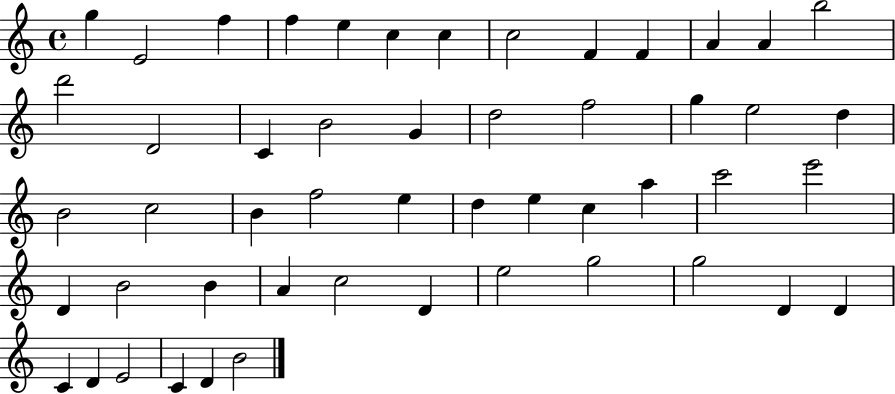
G5/q E4/h F5/q F5/q E5/q C5/q C5/q C5/h F4/q F4/q A4/q A4/q B5/h D6/h D4/h C4/q B4/h G4/q D5/h F5/h G5/q E5/h D5/q B4/h C5/h B4/q F5/h E5/q D5/q E5/q C5/q A5/q C6/h E6/h D4/q B4/h B4/q A4/q C5/h D4/q E5/h G5/h G5/h D4/q D4/q C4/q D4/q E4/h C4/q D4/q B4/h